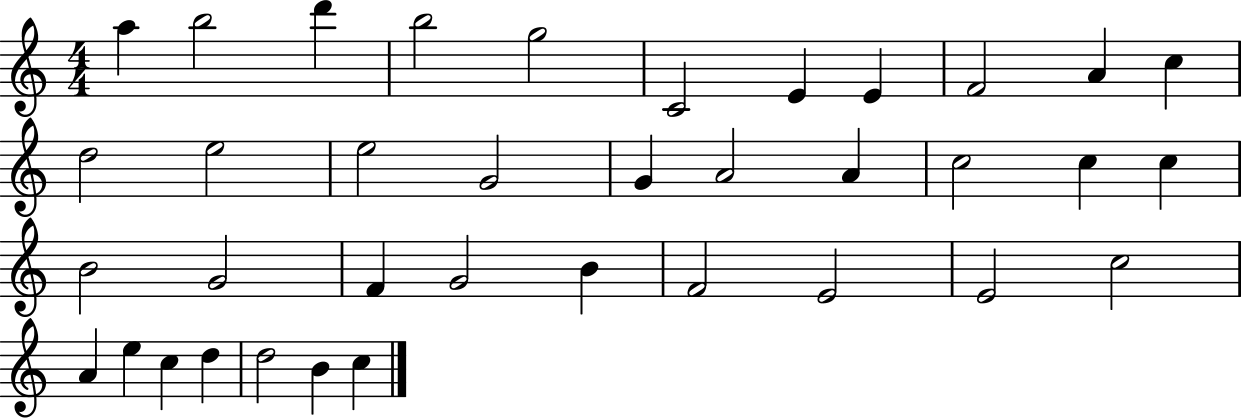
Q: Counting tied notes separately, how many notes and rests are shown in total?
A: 37